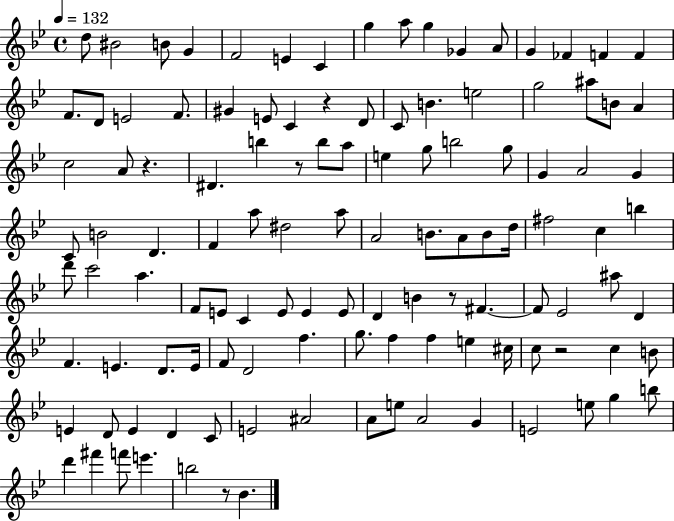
{
  \clef treble
  \time 4/4
  \defaultTimeSignature
  \key bes \major
  \tempo 4 = 132
  d''8 bis'2 b'8 g'4 | f'2 e'4 c'4 | g''4 a''8 g''4 ges'4 a'8 | g'4 fes'4 f'4 f'4 | \break f'8. d'8 e'2 f'8. | gis'4 e'8 c'4 r4 d'8 | c'8 b'4. e''2 | g''2 ais''8 b'8 a'4 | \break c''2 a'8 r4. | dis'4. b''4 r8 b''8 a''8 | e''4 g''8 b''2 g''8 | g'4 a'2 g'4 | \break c'8 b'2 d'4. | f'4 a''8 dis''2 a''8 | a'2 b'8. a'8 b'8 d''16 | fis''2 c''4 b''4 | \break d'''8 c'''2 a''4. | f'8 e'8 c'4 e'8 e'4 e'8 | d'4 b'4 r8 fis'4.~ | fis'8 ees'2 ais''8 d'4 | \break f'4. e'4. d'8. e'16 | f'8 d'2 f''4. | g''8. f''4 f''4 e''4 cis''16 | c''8 r2 c''4 b'8 | \break e'4 d'8 e'4 d'4 c'8 | e'2 ais'2 | a'8 e''8 a'2 g'4 | e'2 e''8 g''4 b''8 | \break d'''4 fis'''4 f'''8 e'''4. | b''2 r8 bes'4. | \bar "|."
}